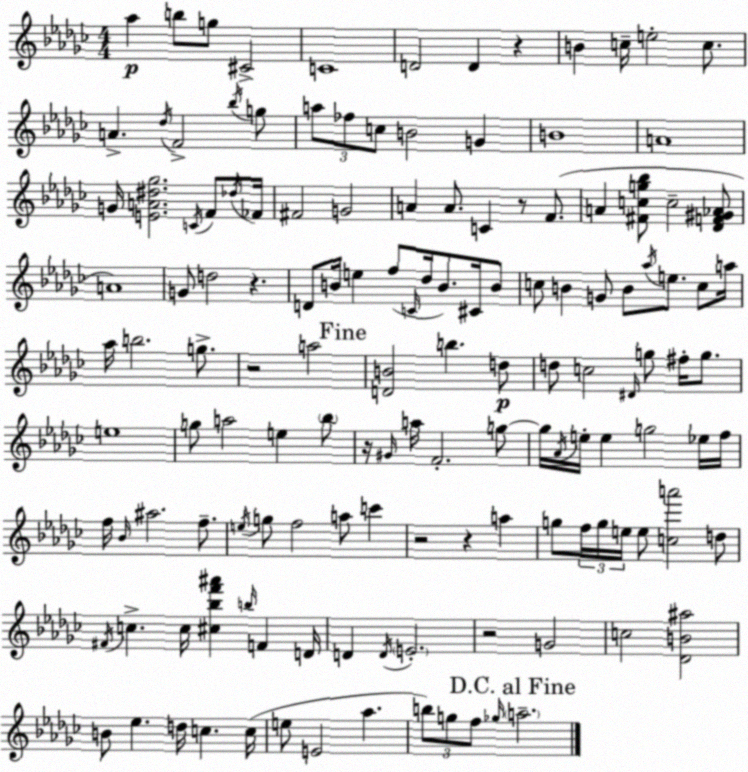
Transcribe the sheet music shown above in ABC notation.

X:1
T:
M:4/4
L:1/8
K:Ebm
!p!a2 =b =g !accent!^C4 | =C8 | =D4 =D2 z2 | =B2 !tenuto!=c/2 .=e4 =c3/2 |
!accent!=A3 {/d/2} !accent!F4 {/b/2} =g | (3=a _f =c =B4 =G2 | =B8 | =A8 |
=G/2 [=E=A^d_g]6 {/=C/2} F {/_d/2} _F/2 | ^F4 =G4 | =A2 =A3/2 =C2 z (F3/2 | =A2 [^F=c=gb] !tenuto!=c4 [D=F^G_A] |
=A8) | =G =d4 z3 | =D =B/2 =e2 (f {=C/2} _d/2 =B3/2) ^C/2 =B | =c =B2 =G =B {/a/2} =e3/2 =c =a/2 |
a/2 =b6 !accent!=g3/2 | z4 =a4 "^Fine"| [=D=B]4 =b3 !p!=d | =d =c4 {^D/2} =g .^f/2 =g3/2 |
=e8 | =g =a4 =e2 b | z/2 {^G/2} =a/2 .F6 =g- | =g/2 {/A/2} .=e/2 =e2 =g4 _e/2 f/2 |
f/2 {B/2} ^a6 !tenuto!f3/2 | {/=e/2} =g f4 =a =c'2 | z4 z2 =a2 | =g (3f/2 =g/2 =e/2 =e [=c=a']4 =d |
{/^F/2} !accent!=c3 =c/2 [^cb=f'^a']2 {=b/2} =F2 =D/2 | =D2 {/=D/2} .=E6 | z4 =G4 | =c4 [D=B^a]4 |
=B e3 =d/2 =c3 (=c/2 | =e =E4 a3 | (3=b) =g f {_g/2} !tenuto!=a6 "^D.C. al Fine"|]